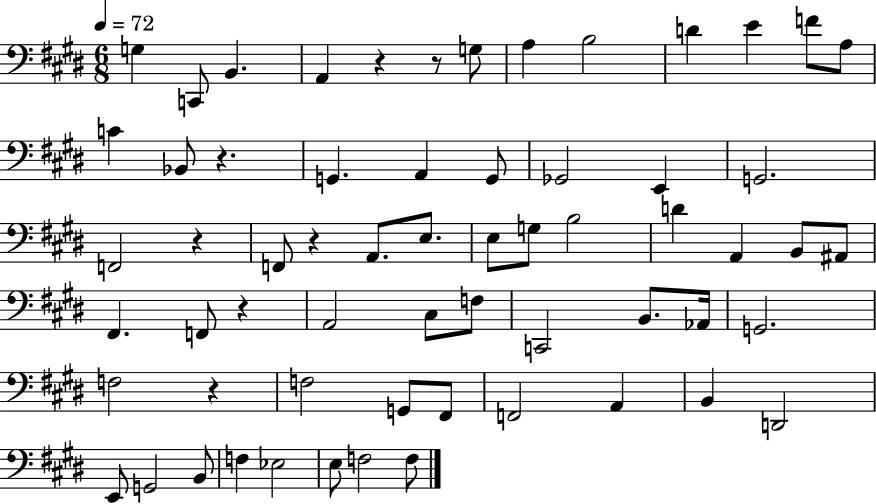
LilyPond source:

{
  \clef bass
  \numericTimeSignature
  \time 6/8
  \key e \major
  \tempo 4 = 72
  g4 c,8 b,4. | a,4 r4 r8 g8 | a4 b2 | d'4 e'4 f'8 a8 | \break c'4 bes,8 r4. | g,4. a,4 g,8 | ges,2 e,4 | g,2. | \break f,2 r4 | f,8 r4 a,8. e8. | e8 g8 b2 | d'4 a,4 b,8 ais,8 | \break fis,4. f,8 r4 | a,2 cis8 f8 | c,2 b,8. aes,16 | g,2. | \break f2 r4 | f2 g,8 fis,8 | f,2 a,4 | b,4 d,2 | \break e,8 g,2 b,8 | f4 ees2 | e8 f2 f8 | \bar "|."
}